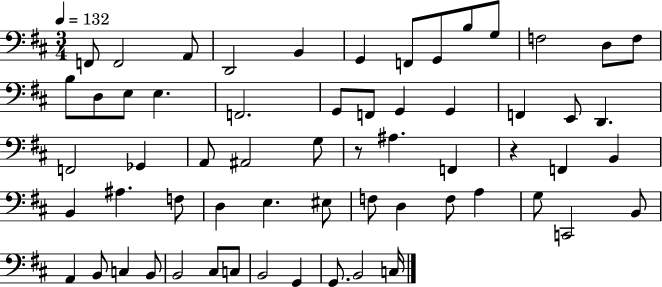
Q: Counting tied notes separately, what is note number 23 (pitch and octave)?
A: F2